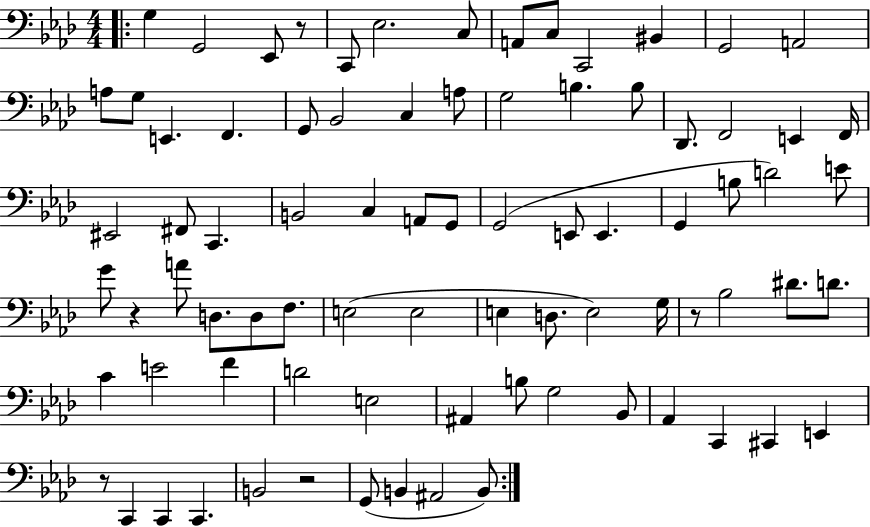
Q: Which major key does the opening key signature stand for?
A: Ab major